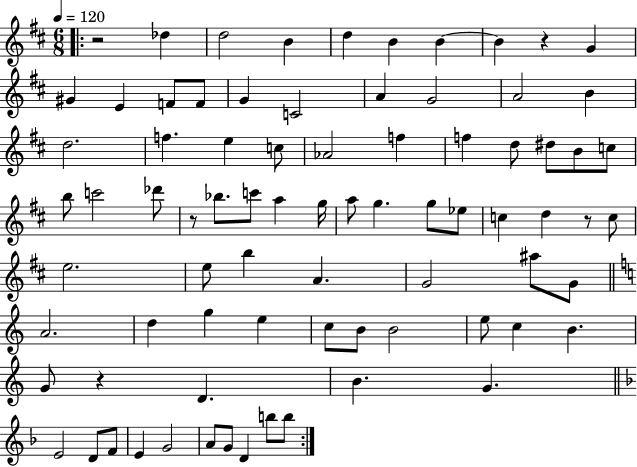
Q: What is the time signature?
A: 6/8